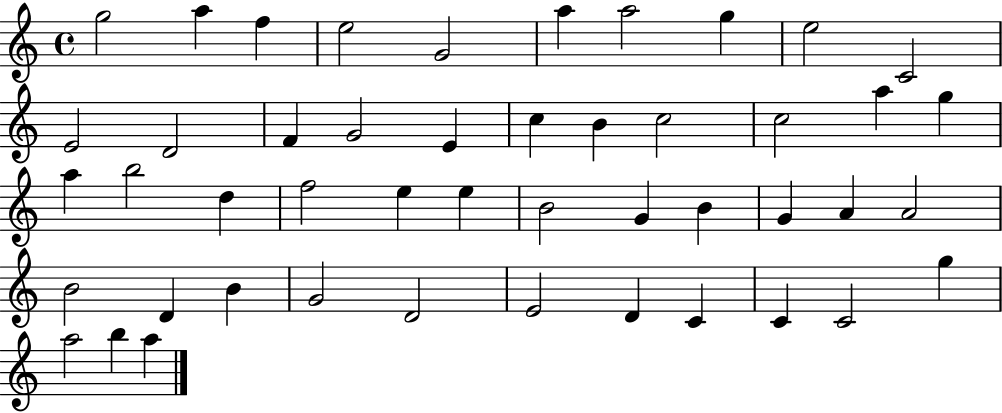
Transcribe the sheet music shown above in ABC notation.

X:1
T:
M:C
L:1/8
K:C
g4 a2 f2 | e4 G4 | a2 a4 g2 | e4 C4 |
E4 D4 | F2 G4 E2 | c2 B2 c4 | c4 a2 g2 |
a2 b4 d2 | f4 e2 e2 | B4 G2 B2 | G2 A2 A4 |
B4 D2 B2 | G4 D4 | E4 D2 C2 | C2 C4 g2 |
a4 b2 a2 |]